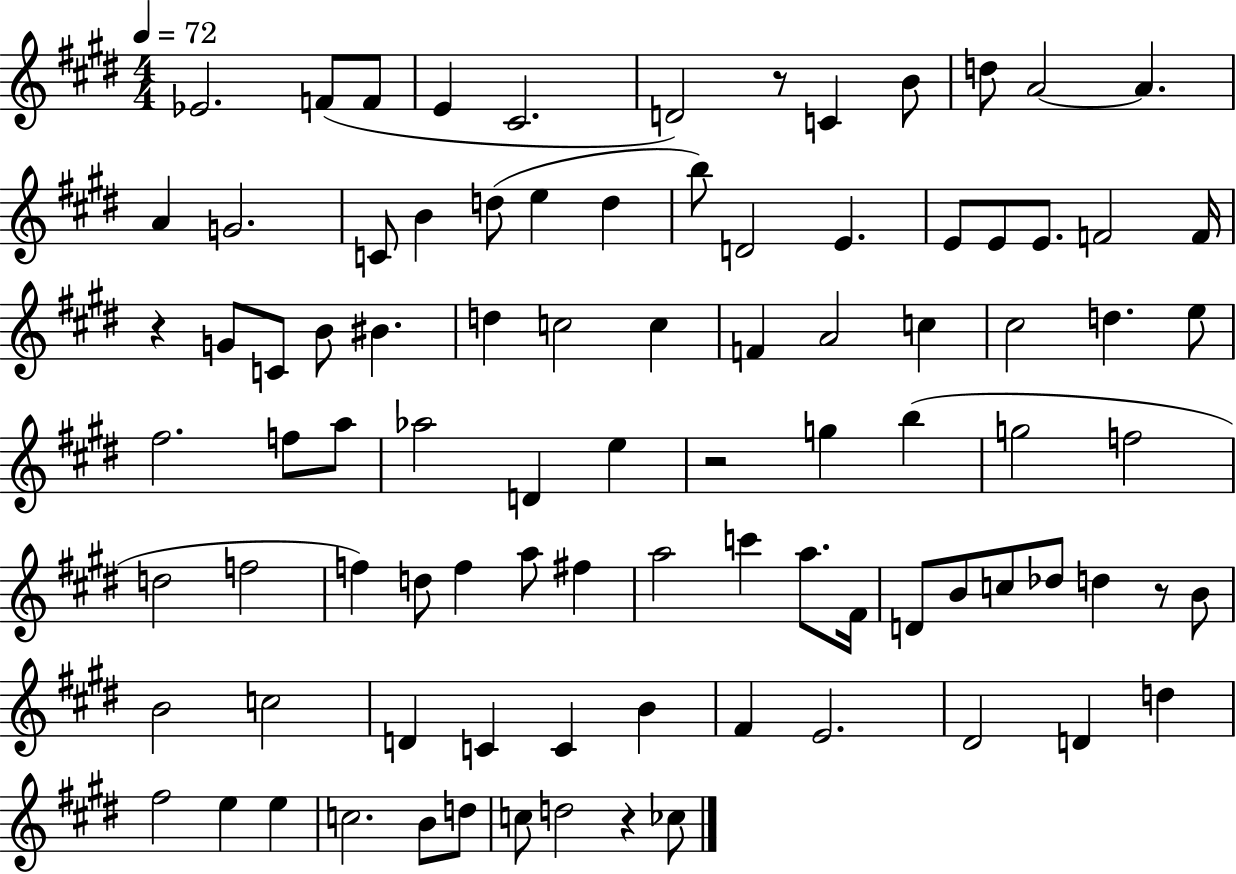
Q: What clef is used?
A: treble